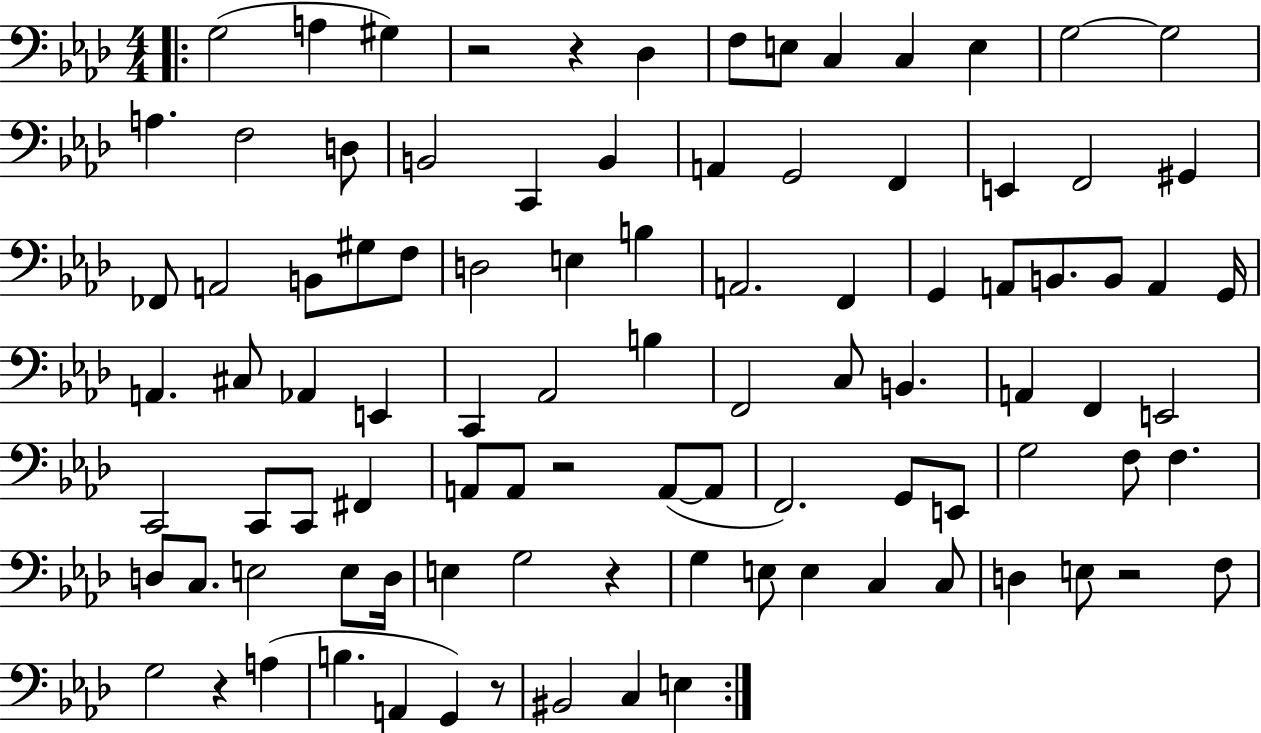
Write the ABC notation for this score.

X:1
T:
M:4/4
L:1/8
K:Ab clef=bass
|: (G,4 =A,2 ^G,2) | z4 z2 D,2 | F, =E, C,2 C,2 =E,2 | G,4- G,4 |
=A,3 F,4 =D, | =B,,4 C,,2 =B,,2 | =A,,2 G,,4 F,,2 | =E,,2 F,,4 ^G,,2 |
_F,, =A,,4 =B,, ^G, =F, | =D,4 =E,2 =B,2 | =A,,6 F,,2 | G,,2 =A,, =B,,3/2 =B,, =A,,2 G,,/2 |
=A,,3 ^C, _A,,2 =E,,2 | C,,2 A,,4 =B,2 | F,,4 C, =B,,3 | =A,,2 F,,2 =E,,4 |
C,,4 C,, C,, ^F,,2 | =A,, =A,, z4 (=A,,- =A,, | F,,6) G,, =E,, | G,4 F, F,3 |
=D, C,3/2 =E,4 =E, =D,/2 | =E,2 G,4 z2 | G,2 =E, =E,2 C,2 C, | =D,2 =E, z4 F, |
G,4 z2 (=A,2 | =B,3 =A,,2 G,,2) z | ^B,,4 C,2 =E,2 :|